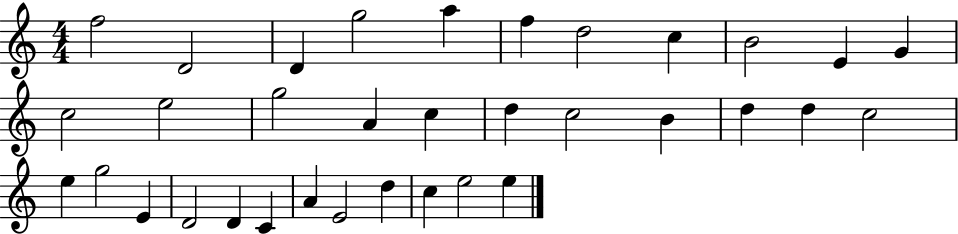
{
  \clef treble
  \numericTimeSignature
  \time 4/4
  \key c \major
  f''2 d'2 | d'4 g''2 a''4 | f''4 d''2 c''4 | b'2 e'4 g'4 | \break c''2 e''2 | g''2 a'4 c''4 | d''4 c''2 b'4 | d''4 d''4 c''2 | \break e''4 g''2 e'4 | d'2 d'4 c'4 | a'4 e'2 d''4 | c''4 e''2 e''4 | \break \bar "|."
}